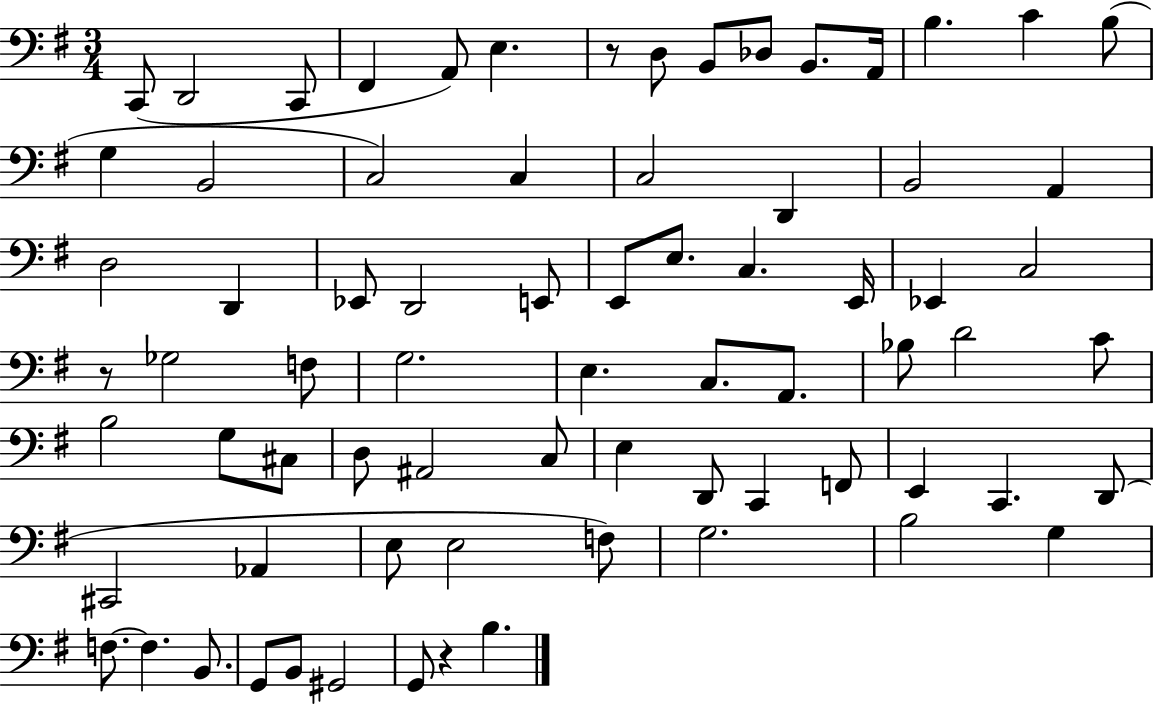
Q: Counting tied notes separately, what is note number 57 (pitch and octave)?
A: Ab2